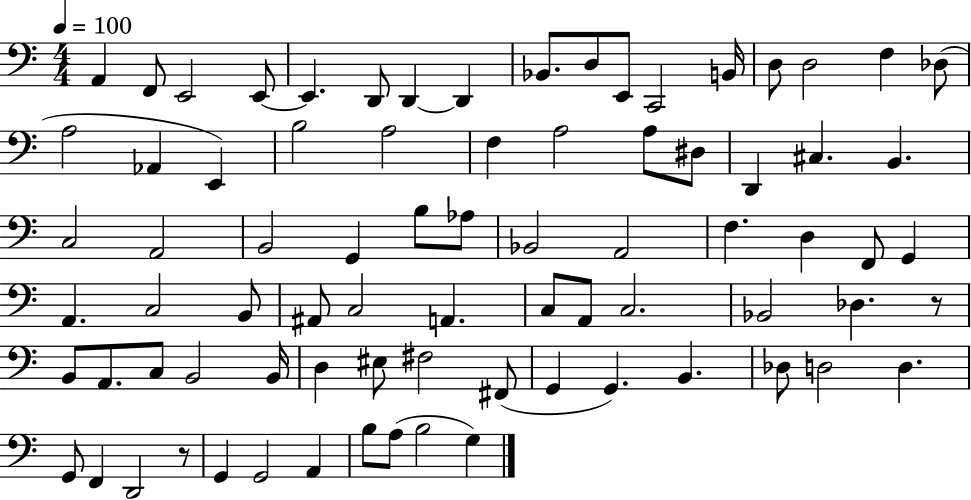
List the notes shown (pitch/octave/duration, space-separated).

A2/q F2/e E2/h E2/e E2/q. D2/e D2/q D2/q Bb2/e. D3/e E2/e C2/h B2/s D3/e D3/h F3/q Db3/e A3/h Ab2/q E2/q B3/h A3/h F3/q A3/h A3/e D#3/e D2/q C#3/q. B2/q. C3/h A2/h B2/h G2/q B3/e Ab3/e Bb2/h A2/h F3/q. D3/q F2/e G2/q A2/q. C3/h B2/e A#2/e C3/h A2/q. C3/e A2/e C3/h. Bb2/h Db3/q. R/e B2/e A2/e. C3/e B2/h B2/s D3/q E#3/e F#3/h F#2/e G2/q G2/q. B2/q. Db3/e D3/h D3/q. G2/e F2/q D2/h R/e G2/q G2/h A2/q B3/e A3/e B3/h G3/q